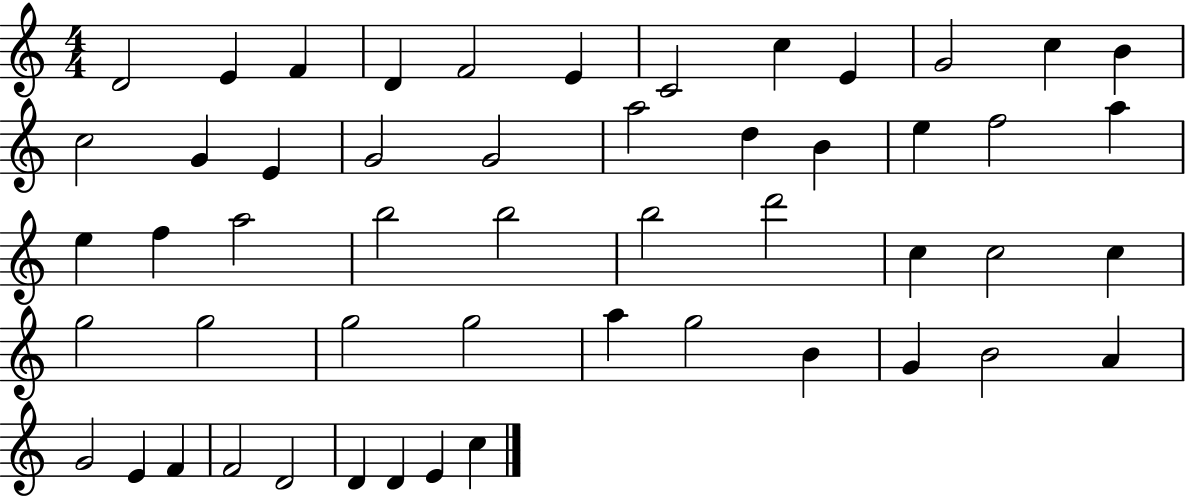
{
  \clef treble
  \numericTimeSignature
  \time 4/4
  \key c \major
  d'2 e'4 f'4 | d'4 f'2 e'4 | c'2 c''4 e'4 | g'2 c''4 b'4 | \break c''2 g'4 e'4 | g'2 g'2 | a''2 d''4 b'4 | e''4 f''2 a''4 | \break e''4 f''4 a''2 | b''2 b''2 | b''2 d'''2 | c''4 c''2 c''4 | \break g''2 g''2 | g''2 g''2 | a''4 g''2 b'4 | g'4 b'2 a'4 | \break g'2 e'4 f'4 | f'2 d'2 | d'4 d'4 e'4 c''4 | \bar "|."
}